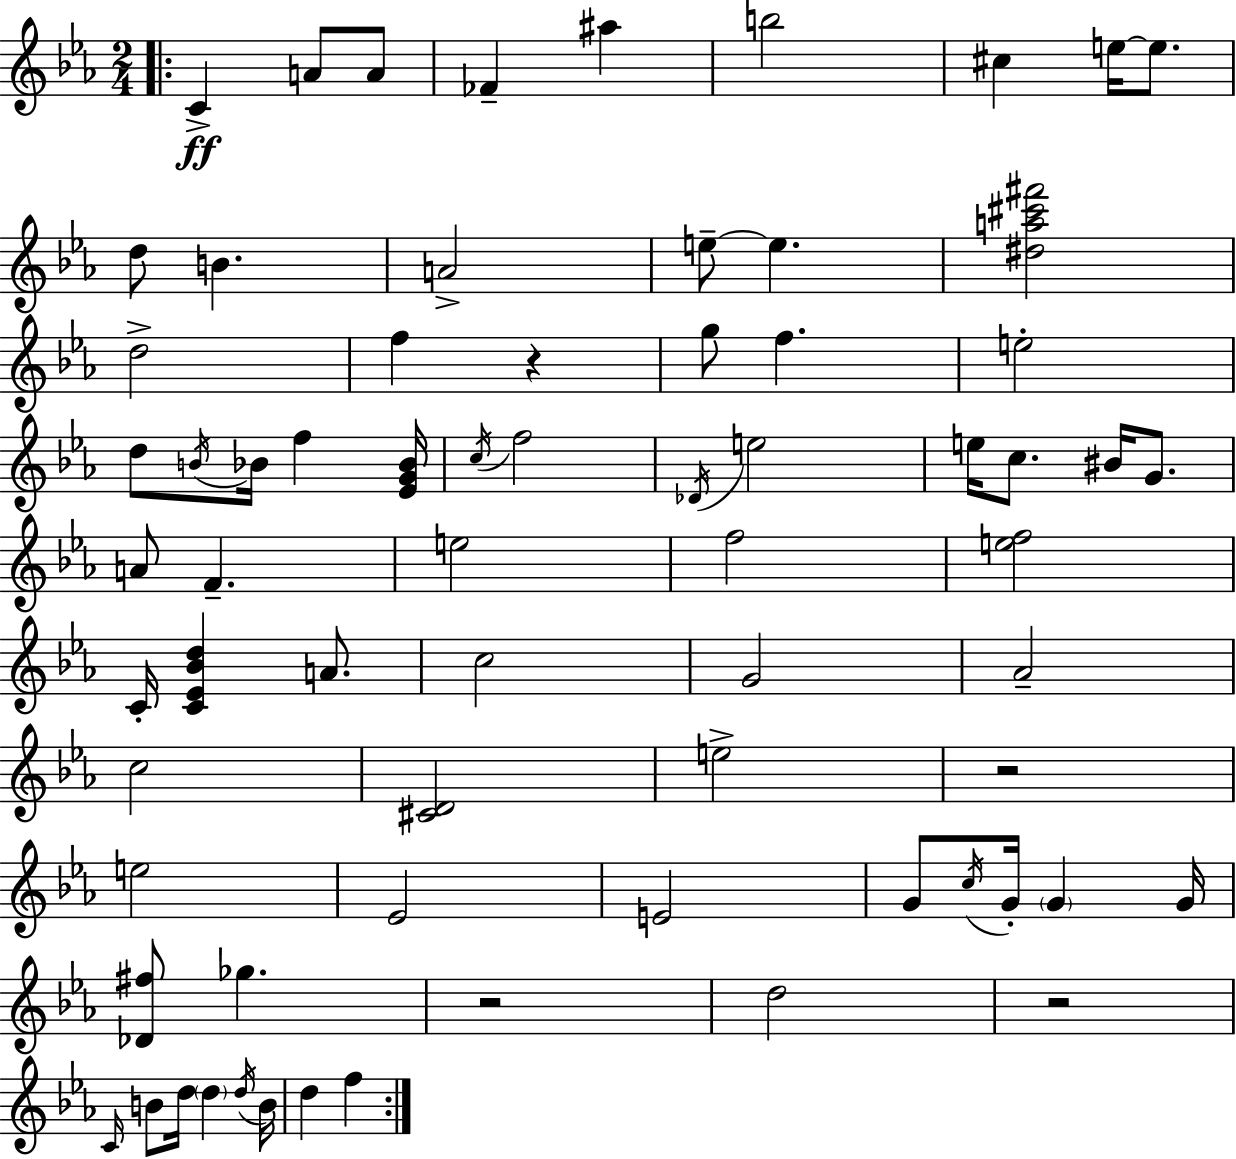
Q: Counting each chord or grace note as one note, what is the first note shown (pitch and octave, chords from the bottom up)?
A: C4